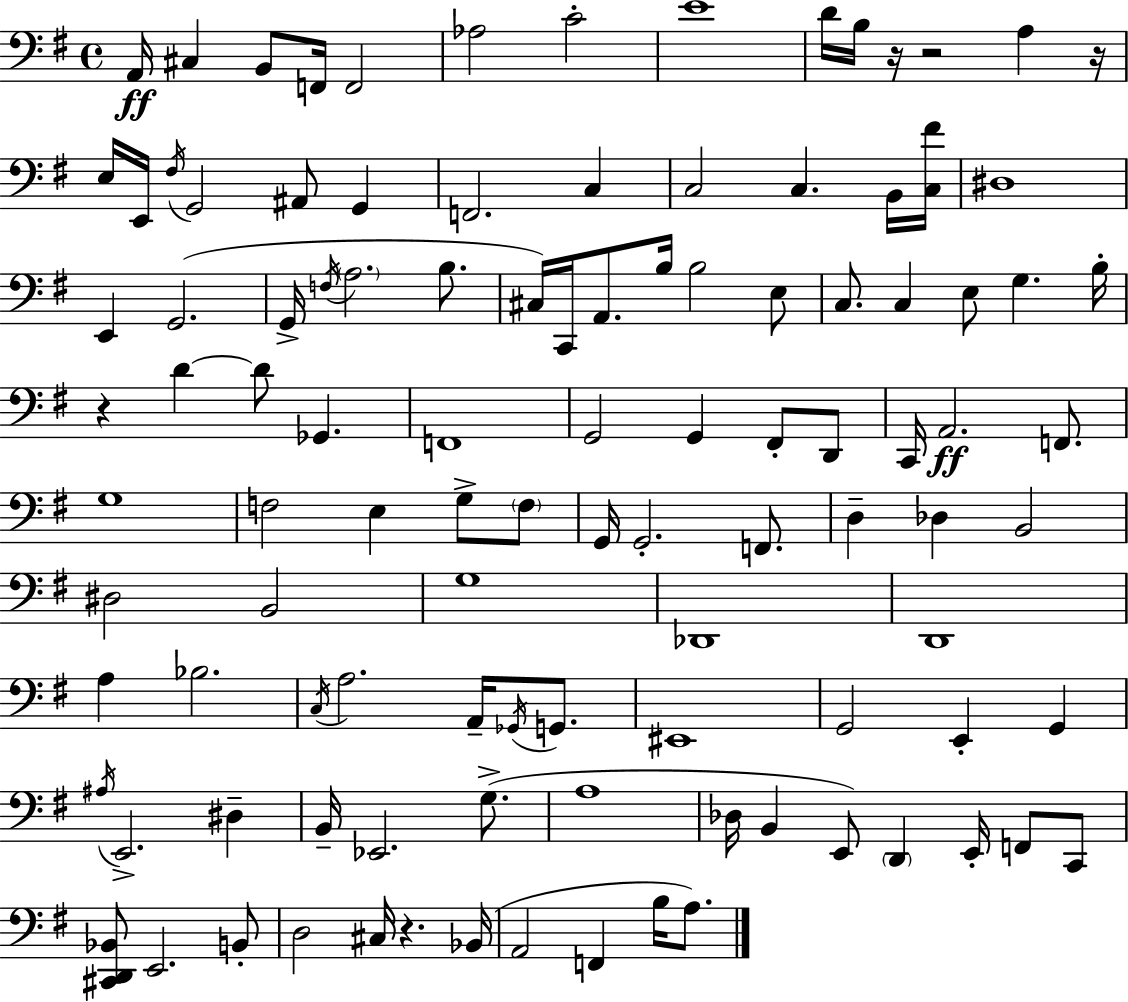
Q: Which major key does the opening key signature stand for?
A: G major